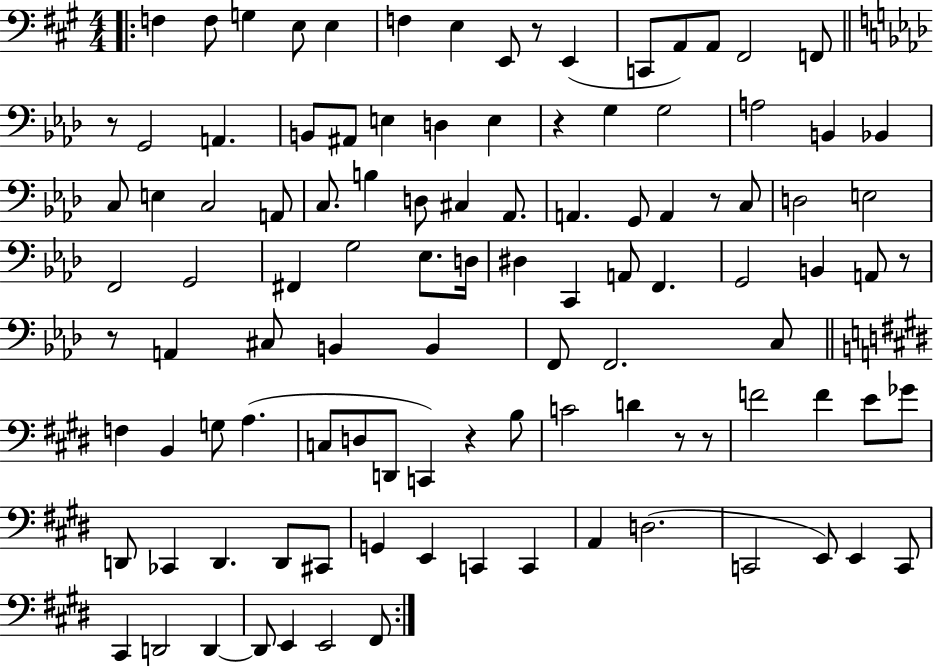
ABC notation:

X:1
T:
M:4/4
L:1/8
K:A clef=bass
|: =F,2 =F, =G,2 E, E,2 | =F,2 E,2 E,, z (E,,2 | =C,, A,,) A,, F,,4 =F,, ||
K:Ab clef=bass
z G,,4 =A,,3 | =B,, ^A,, =E,2 =D,2 =E,2 | z2 G,2 G,4 | =A,4 =B,,2 _B,,2 |
C, =E,2 C,4 =A,, | C,3/2 =B,2 =D, ^C,2 A,,3/2 | =A,,3 G,, =A,,2 z C, | =D,4 =E,4 |
F,,4 G,,4 | ^F,,2 G,4 E,3/2 =D,/2 | ^D,2 C,,2 =A,, F,,3 | G,,4 =B,,2 =A,, z |
z =A,,2 ^C, =B,,2 =B,,2 | F,, F,,6 C, ||
K:E clef=bass
=F,2 B,,2 =G, (A,3 | =C, =D, =D,, =C,,2) z2 B, | =C4 =D2 z z | =F4 =F2 E _G |
=D,, _C,,2 =D,,3 =D,, ^C,, | =G,,2 E,,2 =C,,2 =C,,2 | A,,2 (=D,6 | =C,,4 E,,) E,,2 =C,, |
C,,2 =D,,4 =D,,2- | =D,, E,,2 E,,4 F,, :|